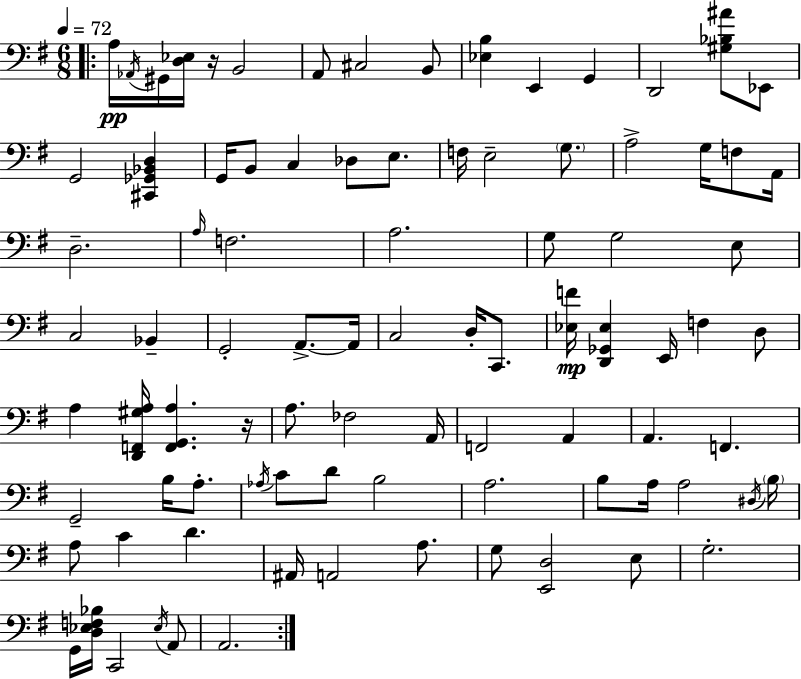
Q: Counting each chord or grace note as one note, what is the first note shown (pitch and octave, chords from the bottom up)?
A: A3